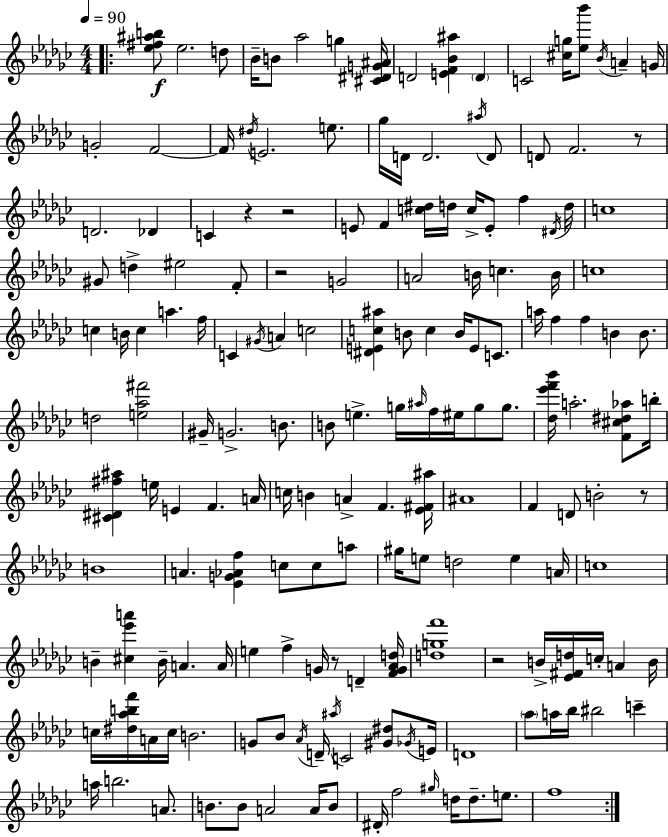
{
  \clef treble
  \numericTimeSignature
  \time 4/4
  \key ees \minor
  \tempo 4 = 90
  \repeat volta 2 { \bar ".|:" <ees'' fis'' ais'' b''>8\f ees''2. d''8 | bes'16-- b'8 aes''2 g''4 <cis' dis' g' ais'>16 | d'2 <e' f' bes' ais''>4 \parenthesize d'4 | c'2 <cis'' g''>16 <ees'' bes'''>8 \acciaccatura { bes'16 } a'4-- g'16 | \break g'2-. f'2~ | f'16 \acciaccatura { dis''16 } e'2. e''8. | ges''16 d'16 d'2. \acciaccatura { ais''16 } d'8 | d'8 f'2. r8 | \break d'2. des'4 | c'4 r4 r2 | e'8 f'4 <c'' dis''>16 d''16 c''16-> e'8-. f''4 \acciaccatura { dis'16 } d''16 | c''1 | \break gis'8 d''4-> eis''2 f'8-. | r2 g'2 | a'2 b'16 c''4. b'16 | c''1 | \break c''4 b'16 c''4 a''4. f''16 | c'4 \acciaccatura { gis'16 } a'4 c''2 | <dis' e' c'' ais''>4 b'8 c''4 b'16 e'8 c'8. | a''16 f''4 f''4 b'4 b'8. | \break d''2 <e'' aes'' fis'''>2 | gis'16-- g'2.-> b'8. | b'8 e''4.-> g''16 \grace { ais''16 } f''16 eis''16 g''8 g''8. | <des'' ees''' f''' bes'''>16 a''2.-. <f' cis'' dis'' aes''>8 b''16-. | \break <cis' dis' fis'' ais''>4 e''16 e'4 f'4. a'16 | c''16 b'4 a'4-> f'4. <ees' fis' ais''>16 | ais'1 | f'4 d'8 b'2-. r8 | \break b'1 | a'4. <ees' g' aes' f''>4 c''8 c''8 a''8 | gis''16 e''8 d''2 e''4 a'16 | c''1 | \break b'4-- <cis'' ees''' a'''>4 b'16-- a'4. a'16 | e''4 f''4-> g'16 r8 d'4-- <f' g' aes' d''>16 | <d'' g'' f'''>1 | r2 b'16-> <ees' fis' d''>16 c''16-. a'4 b'16 | \break c''16 <dis'' aes'' b'' f'''>16 a'16 c''16 b'2. | g'8 bes'8 \acciaccatura { aes'16 } d'16-- \acciaccatura { ais''16 } c'2 <gis' dis''>8 \acciaccatura { ges'16 } e'16 | d'1 | \parenthesize aes''8 a''16 bes''16 bis''2 c'''4-- | \break a''16 b''2. a'8. | b'8. b'8 a'2 a'16 b'8 | dis'16-. f''2 \grace { gis''16 } d''16 d''8.-- e''8. | f''1 | \break }
}